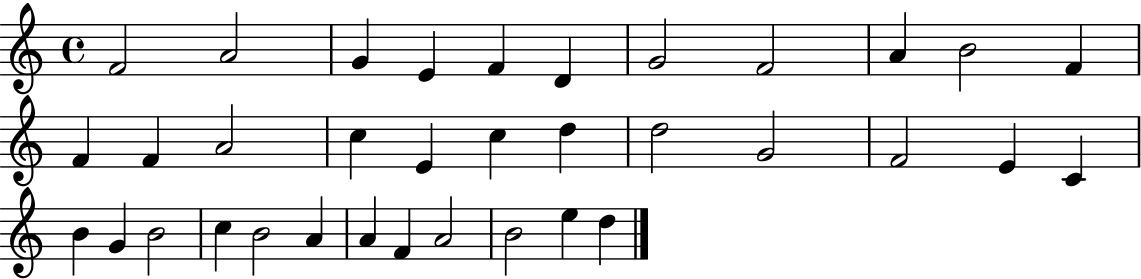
X:1
T:
M:C
L:1/8
K:C
F4 A4 | G2 E2 F2 D2 | G4 F4 | A2 B4 F2 |
F2 F2 A4 | c2 E2 c2 d2 | d4 G4 | F4 E2 C2 |
B2 G2 B4 | c2 B4 A2 | A2 F2 A4 | B4 e2 d2 |]